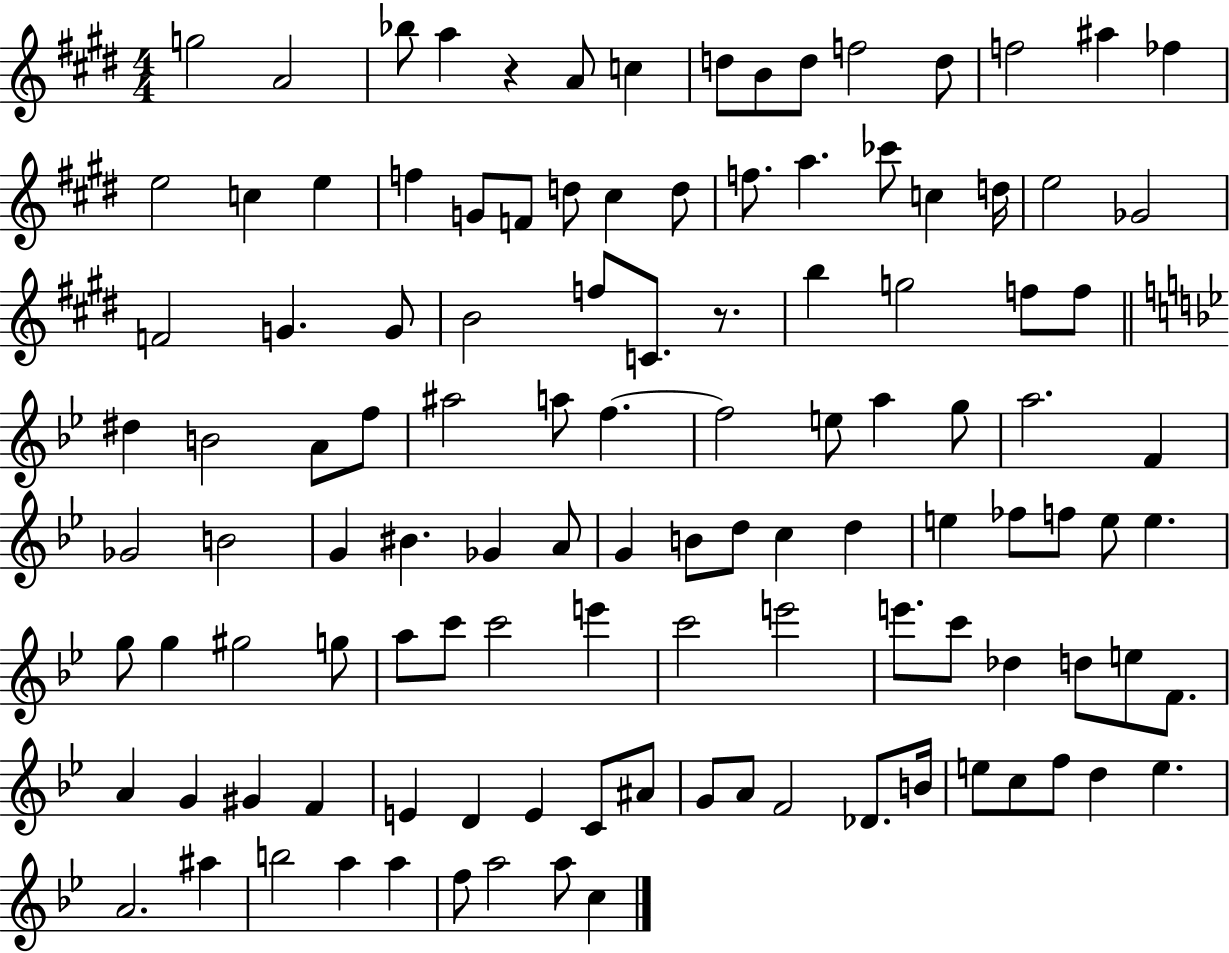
G5/h A4/h Bb5/e A5/q R/q A4/e C5/q D5/e B4/e D5/e F5/h D5/e F5/h A#5/q Fb5/q E5/h C5/q E5/q F5/q G4/e F4/e D5/e C#5/q D5/e F5/e. A5/q. Cb6/e C5/q D5/s E5/h Gb4/h F4/h G4/q. G4/e B4/h F5/e C4/e. R/e. B5/q G5/h F5/e F5/e D#5/q B4/h A4/e F5/e A#5/h A5/e F5/q. F5/h E5/e A5/q G5/e A5/h. F4/q Gb4/h B4/h G4/q B#4/q. Gb4/q A4/e G4/q B4/e D5/e C5/q D5/q E5/q Fb5/e F5/e E5/e E5/q. G5/e G5/q G#5/h G5/e A5/e C6/e C6/h E6/q C6/h E6/h E6/e. C6/e Db5/q D5/e E5/e F4/e. A4/q G4/q G#4/q F4/q E4/q D4/q E4/q C4/e A#4/e G4/e A4/e F4/h Db4/e. B4/s E5/e C5/e F5/e D5/q E5/q. A4/h. A#5/q B5/h A5/q A5/q F5/e A5/h A5/e C5/q